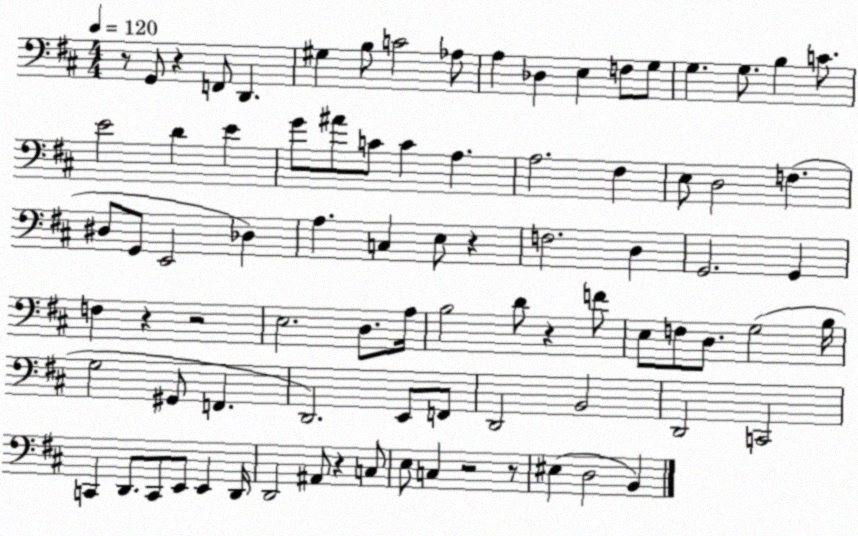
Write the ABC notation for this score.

X:1
T:
M:4/4
L:1/8
Q:1/4=120
K:D clef=bass
z G,, z2 =F,, D,,3 | ^G,2 B, =C4 _A, | A,2 _D,2 E,2 =F, G, | G,3 G,3/2 B,2 =C3/2 |
E4 D2 E2 | G ^A =C =C2 =A,3 | A,6 F,2 | E, D,4 (=F,3 |
^D, G,, E,,4 _D,2) | A,3 =C,2 E, z2 | =F,6 D,2 | G,,6 G,,2 |
=F,2 z2 z4 | E,6 D,3/2 A,/2 | B,4 D z2 =F | E, =F, D,3/2 (G,4 B,/2 |
G,4 ^G,, =F,,3 | D,,6) E,, =F,, | D,,4 B,,4 | D,,4 =C,,4 |
=C,,2 D,,3/2 =C,, E,, E,,2 D,,/2 | D,,4 ^A,, z2 =C, | E, =C,2 z4 z | (^E,2 D,4 B,,2) |]